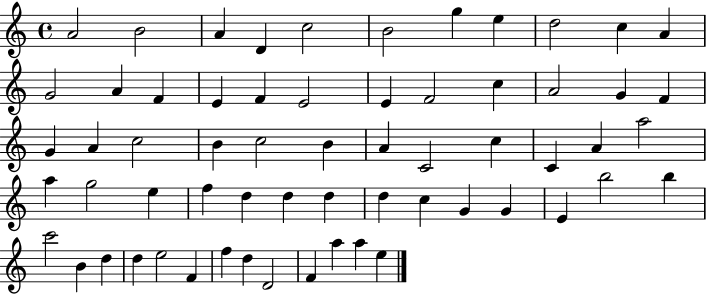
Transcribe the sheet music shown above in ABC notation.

X:1
T:
M:C
L:1/8
K:C
A4 B4 | A2 D2 c4 | B4 g2 e2 | d4 c2 A2 |
G4 A2 F2 | E2 F2 E4 | E2 F4 c2 | A4 G2 F2 |
G2 A2 c4 | B2 c4 B2 | A2 C4 c2 | C2 A2 a4 |
a2 g4 e2 | f2 d2 d2 d2 | d2 c2 G2 G2 | E2 b4 b2 |
c'4 B2 d2 | d2 e4 F2 | f2 d2 D4 | F2 a2 a2 e2 |]